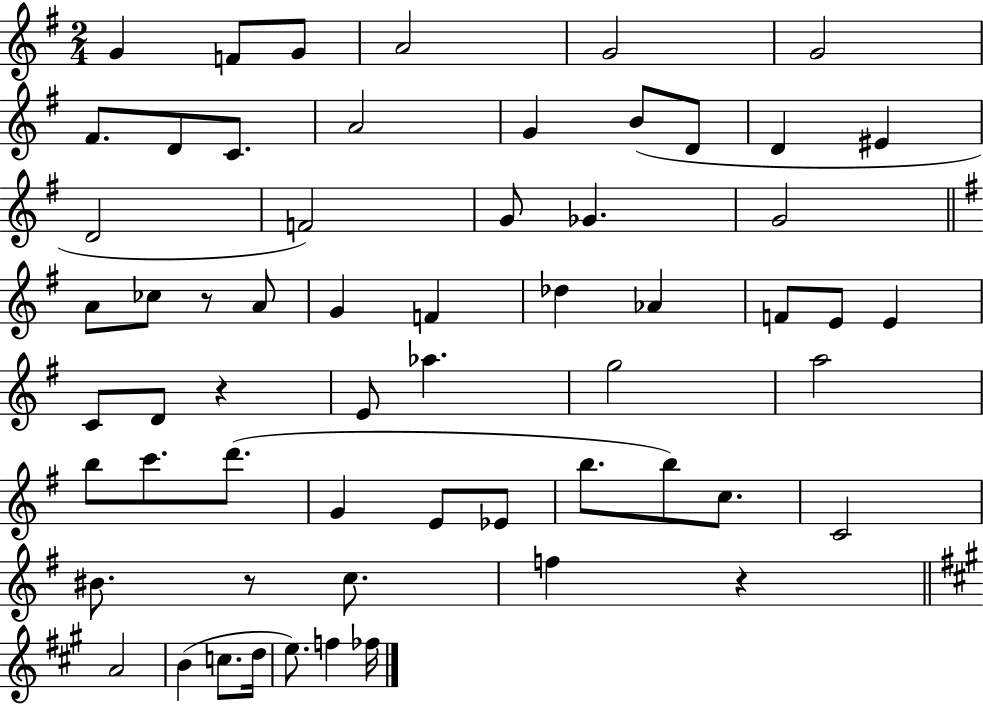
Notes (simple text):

G4/q F4/e G4/e A4/h G4/h G4/h F#4/e. D4/e C4/e. A4/h G4/q B4/e D4/e D4/q E#4/q D4/h F4/h G4/e Gb4/q. G4/h A4/e Cb5/e R/e A4/e G4/q F4/q Db5/q Ab4/q F4/e E4/e E4/q C4/e D4/e R/q E4/e Ab5/q. G5/h A5/h B5/e C6/e. D6/e. G4/q E4/e Eb4/e B5/e. B5/e C5/e. C4/h B#4/e. R/e C5/e. F5/q R/q A4/h B4/q C5/e. D5/s E5/e. F5/q Fb5/s